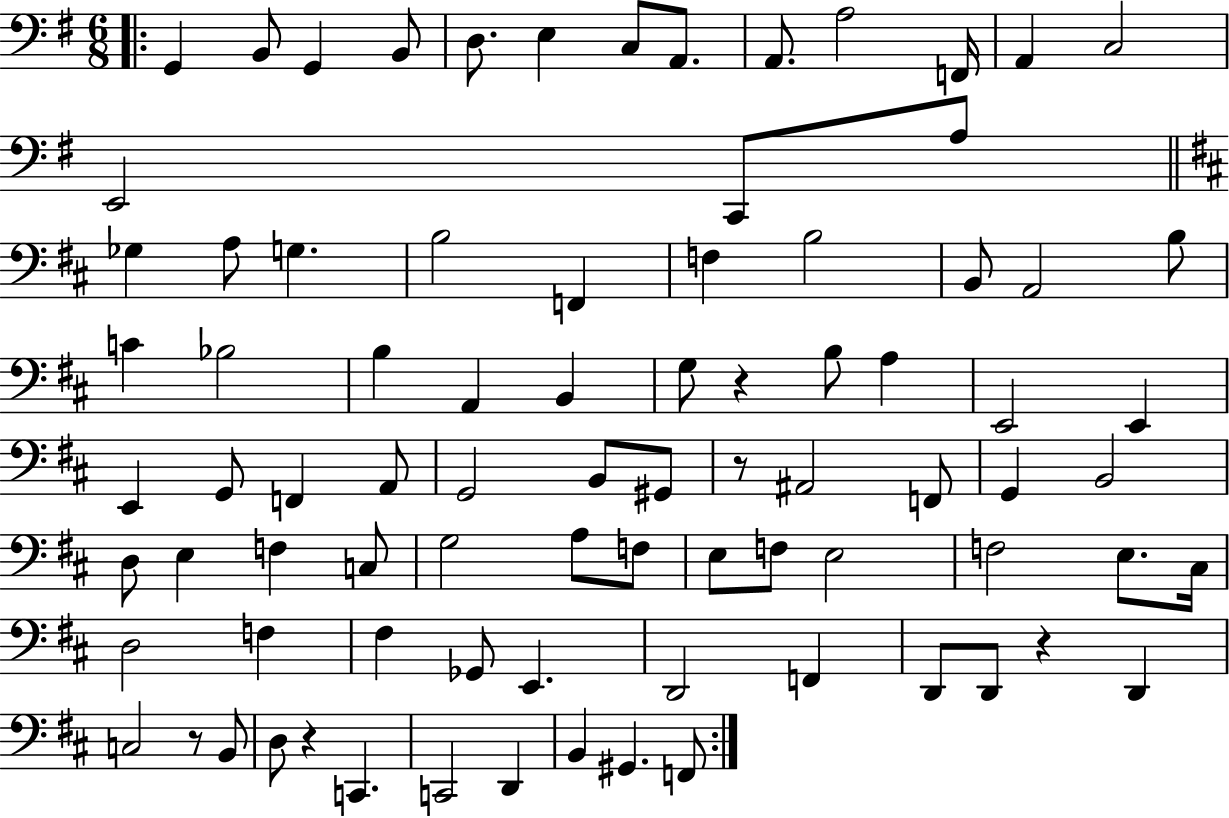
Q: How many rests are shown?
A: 5